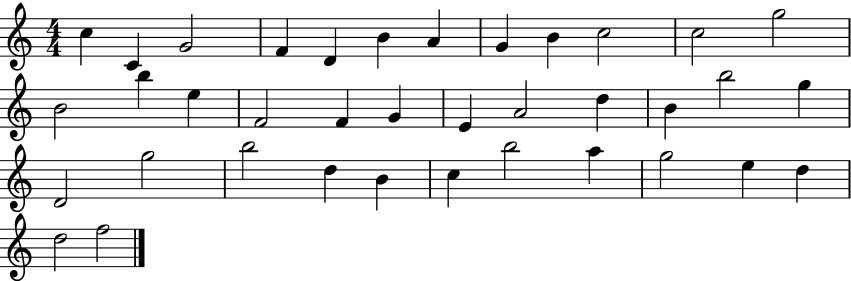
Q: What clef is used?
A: treble